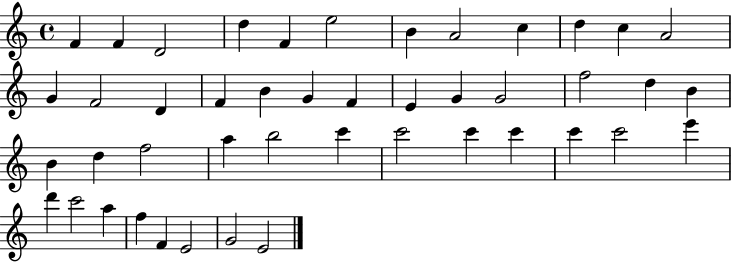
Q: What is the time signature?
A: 4/4